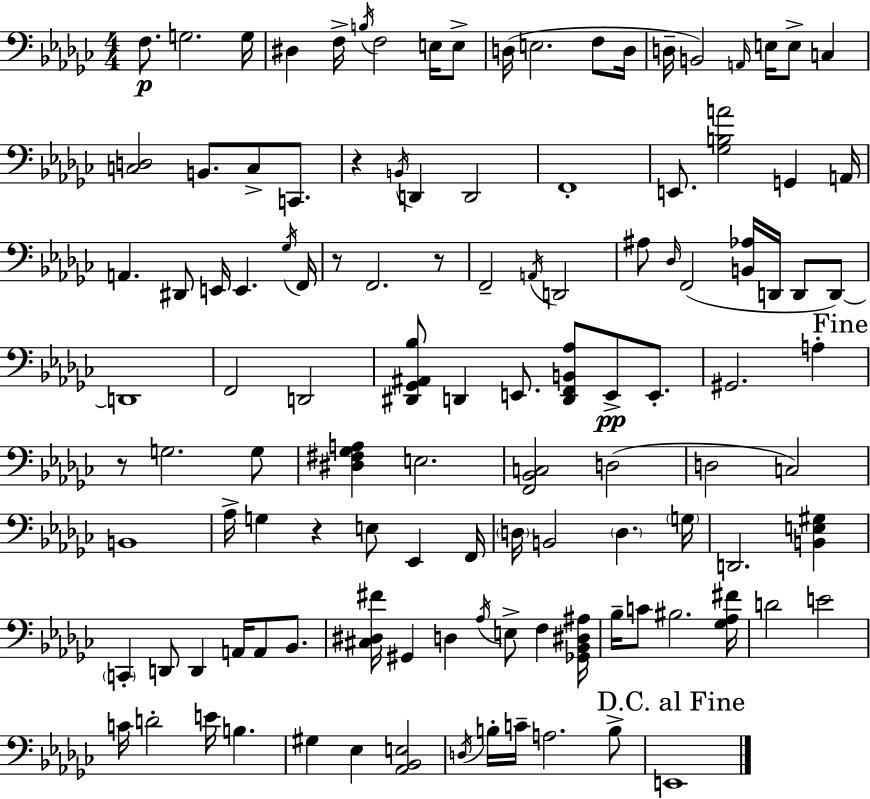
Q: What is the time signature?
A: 4/4